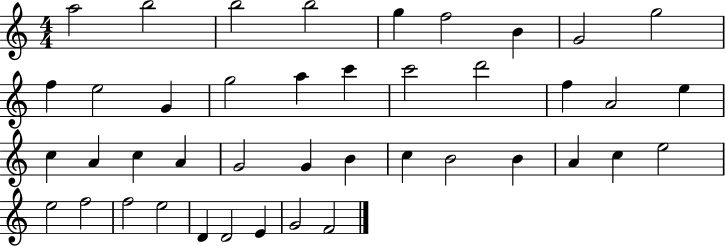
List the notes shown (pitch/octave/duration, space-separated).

A5/h B5/h B5/h B5/h G5/q F5/h B4/q G4/h G5/h F5/q E5/h G4/q G5/h A5/q C6/q C6/h D6/h F5/q A4/h E5/q C5/q A4/q C5/q A4/q G4/h G4/q B4/q C5/q B4/h B4/q A4/q C5/q E5/h E5/h F5/h F5/h E5/h D4/q D4/h E4/q G4/h F4/h